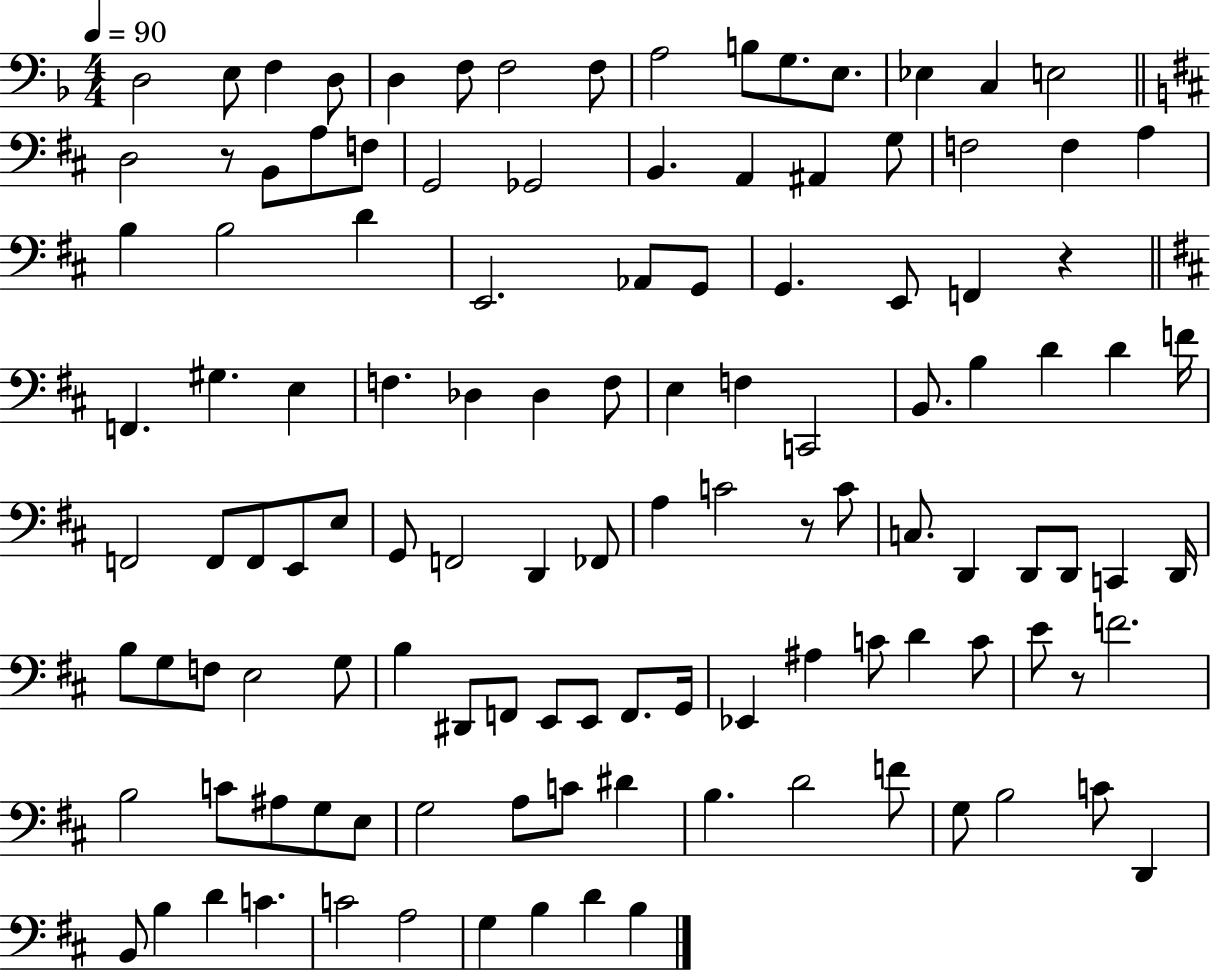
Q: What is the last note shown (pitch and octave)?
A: B3